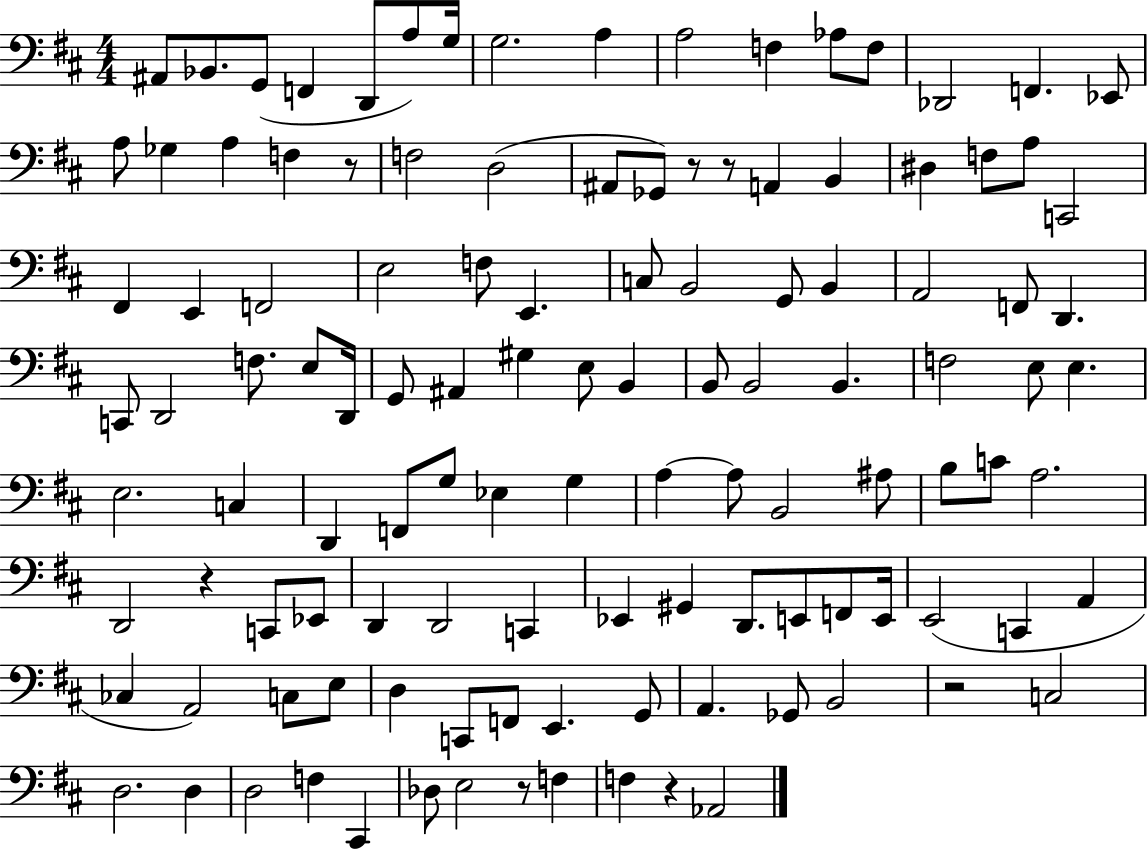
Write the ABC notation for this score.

X:1
T:
M:4/4
L:1/8
K:D clef=bass
^A,, _B,,3/2 (G,, =F,,2 D,, =A,) G,/2 | G,6 A,2 | A,4 =F,2 _A, =F, | _D,,4 =F,,3 _E,, |
A, _G,2 A,2 =F,2 z | =F,4 (D,4 | ^A,, _G,,) z z =A,,2 B,,2 | ^D,2 =F, A, =C,,4 |
F,,2 E,,2 =F,,4 | E,4 =F, E,,3 | =C, B,,4 G,, B,,2 | A,,4 =F,, D,,3 |
=C,, D,,4 =F,3/2 E, D,,/2 | G,, ^A,,2 ^G,2 E, B,,2 | B,, B,,4 B,,3 | =F,4 E, E,3 |
E,6 =C,2 | D,,2 =F,, G, _E,2 G,2 | A,2- A, B,,4 ^A, | B, =C A,6 |
D,,4 z2 =C,, _E,, | D,,2 D,,4 =C,,2 | _E,,2 ^G,,2 D,,3/2 =E,, =F,, =E,,/2 | (E,,4 =C,,2 A,,2 |
_C,2 A,,4) =C, E, | D,2 =C,, =F,, E,,3 G,, | A,,3 _G,, B,,4 | z4 =C,4 |
D,6 D,2 | D,4 =F,2 C,,2 | _D, E,4 z =F,2 | =F,2 z2 _A,,4 |]